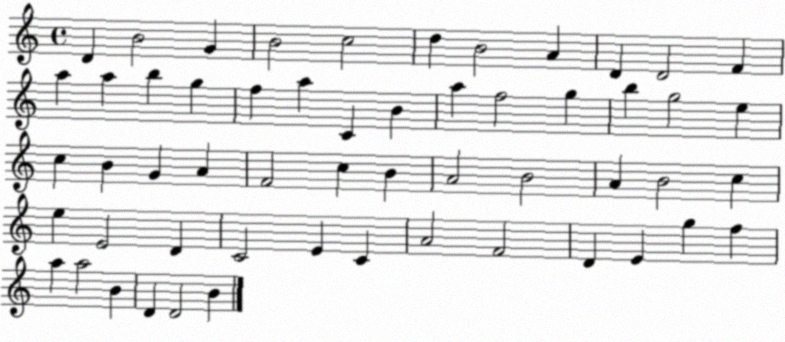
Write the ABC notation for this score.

X:1
T:
M:C
L:1/8
K:C
D2 B4 G2 | B4 c4 | d2 B4 A2 | D2 D4 F2 |
a2 a2 b2 g2 | f2 a2 C2 B2 | a2 f4 g2 | b2 g4 e2 |
c2 B2 G2 A2 | F4 c2 B2 | A4 B4 | A2 B4 c2 |
e2 E4 D2 | C4 E2 C2 | A4 F4 | D2 E2 g2 f2 |
a2 a4 B2 | D2 D4 B2 |]